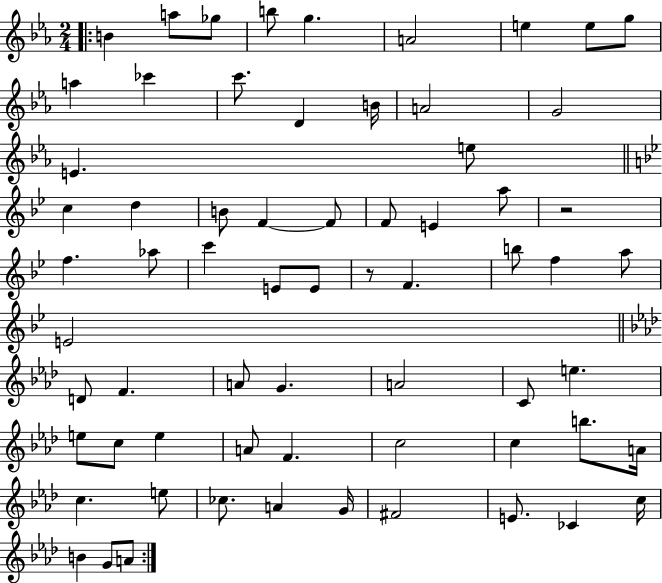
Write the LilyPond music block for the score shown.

{
  \clef treble
  \numericTimeSignature
  \time 2/4
  \key ees \major
  \repeat volta 2 { \bar ".|:" b'4 a''8 ges''8 | b''8 g''4. | a'2 | e''4 e''8 g''8 | \break a''4 ces'''4 | c'''8. d'4 b'16 | a'2 | g'2 | \break e'4. e''8 | \bar "||" \break \key bes \major c''4 d''4 | b'8 f'4~ f'8 | f'8 e'4 a''8 | r2 | \break f''4. aes''8 | c'''4 e'8 e'8 | r8 f'4. | b''8 f''4 a''8 | \break e'2 | \bar "||" \break \key f \minor d'8 f'4. | a'8 g'4. | a'2 | c'8 e''4. | \break e''8 c''8 e''4 | a'8 f'4. | c''2 | c''4 b''8. a'16 | \break c''4. e''8 | ces''8. a'4 g'16 | fis'2 | e'8. ces'4 c''16 | \break b'4 g'8 a'8 | }
}